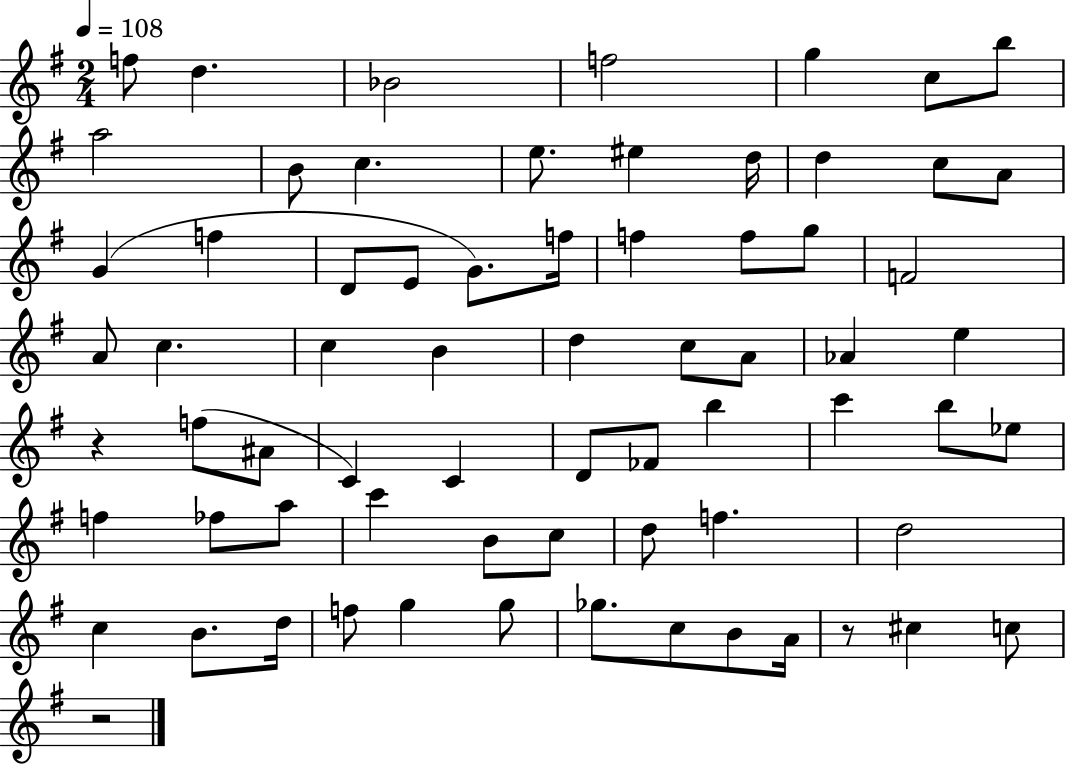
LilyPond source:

{
  \clef treble
  \numericTimeSignature
  \time 2/4
  \key g \major
  \tempo 4 = 108
  f''8 d''4. | bes'2 | f''2 | g''4 c''8 b''8 | \break a''2 | b'8 c''4. | e''8. eis''4 d''16 | d''4 c''8 a'8 | \break g'4( f''4 | d'8 e'8 g'8.) f''16 | f''4 f''8 g''8 | f'2 | \break a'8 c''4. | c''4 b'4 | d''4 c''8 a'8 | aes'4 e''4 | \break r4 f''8( ais'8 | c'4) c'4 | d'8 fes'8 b''4 | c'''4 b''8 ees''8 | \break f''4 fes''8 a''8 | c'''4 b'8 c''8 | d''8 f''4. | d''2 | \break c''4 b'8. d''16 | f''8 g''4 g''8 | ges''8. c''8 b'8 a'16 | r8 cis''4 c''8 | \break r2 | \bar "|."
}